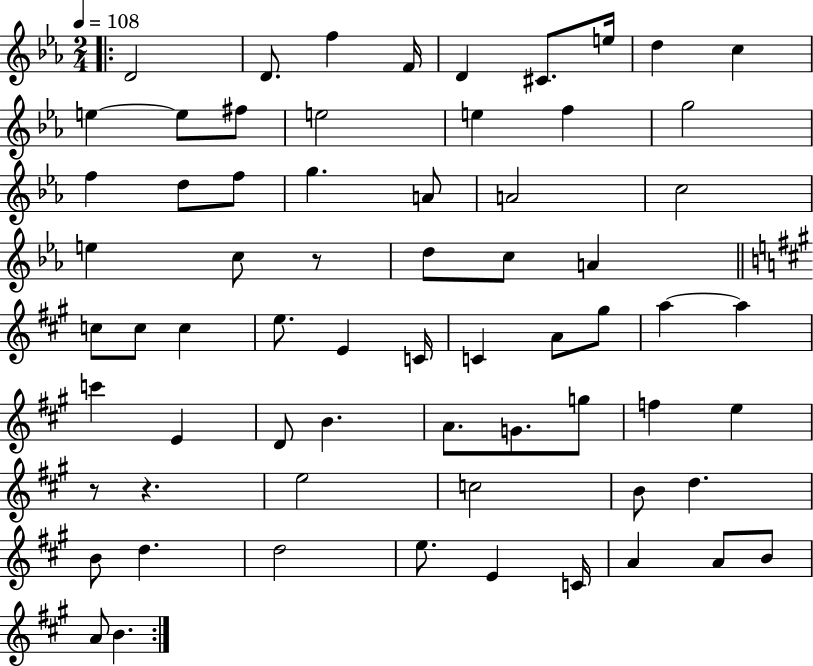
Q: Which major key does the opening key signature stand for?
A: Eb major